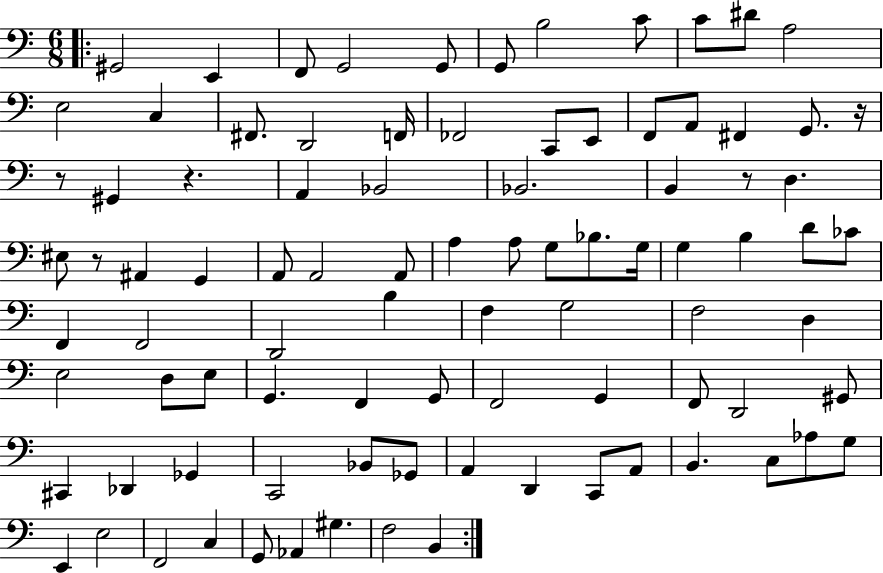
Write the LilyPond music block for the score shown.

{
  \clef bass
  \numericTimeSignature
  \time 6/8
  \key c \major
  \repeat volta 2 { \bar ".|:" gis,2 e,4 | f,8 g,2 g,8 | g,8 b2 c'8 | c'8 dis'8 a2 | \break e2 c4 | fis,8. d,2 f,16 | fes,2 c,8 e,8 | f,8 a,8 fis,4 g,8. r16 | \break r8 gis,4 r4. | a,4 bes,2 | bes,2. | b,4 r8 d4. | \break eis8 r8 ais,4 g,4 | a,8 a,2 a,8 | a4 a8 g8 bes8. g16 | g4 b4 d'8 ces'8 | \break f,4 f,2 | d,2 b4 | f4 g2 | f2 d4 | \break e2 d8 e8 | g,4. f,4 g,8 | f,2 g,4 | f,8 d,2 gis,8 | \break cis,4 des,4 ges,4 | c,2 bes,8 ges,8 | a,4 d,4 c,8 a,8 | b,4. c8 aes8 g8 | \break e,4 e2 | f,2 c4 | g,8 aes,4 gis4. | f2 b,4 | \break }
}